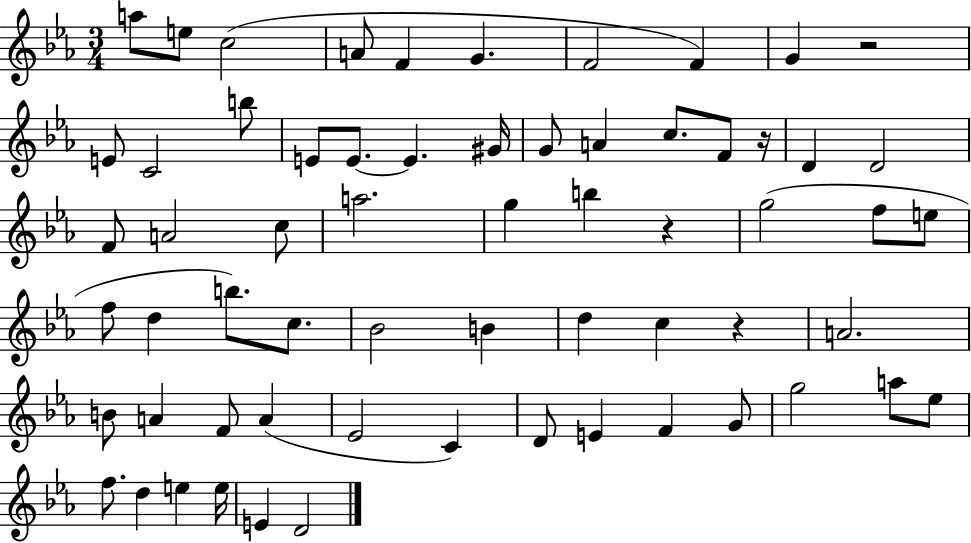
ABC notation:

X:1
T:
M:3/4
L:1/8
K:Eb
=a =e (c4 | =A F2 G3 | F4 F2) | G2 z4 |
=E C4 =b | =E =E3/2- =E3 ^G/2 | G =A2 c3/2 F z/2 | D2 D4 |
F =A4 c | =a6 | g2 =b2 z2 | (g4 f =e |
f d2 =b3/2) c3/2 | B4 =B2 | d2 c2 z2 | =A6 |
=B =A2 F (=A2 | E4 C2) | D =E2 F2 G | g4 =a e |
f3/2 d2 =e2 =e/2 | =E2 D4 |]